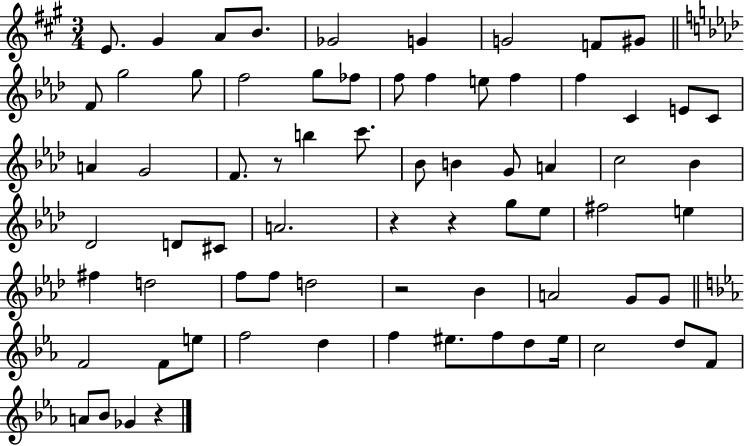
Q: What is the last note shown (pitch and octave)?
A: Gb4